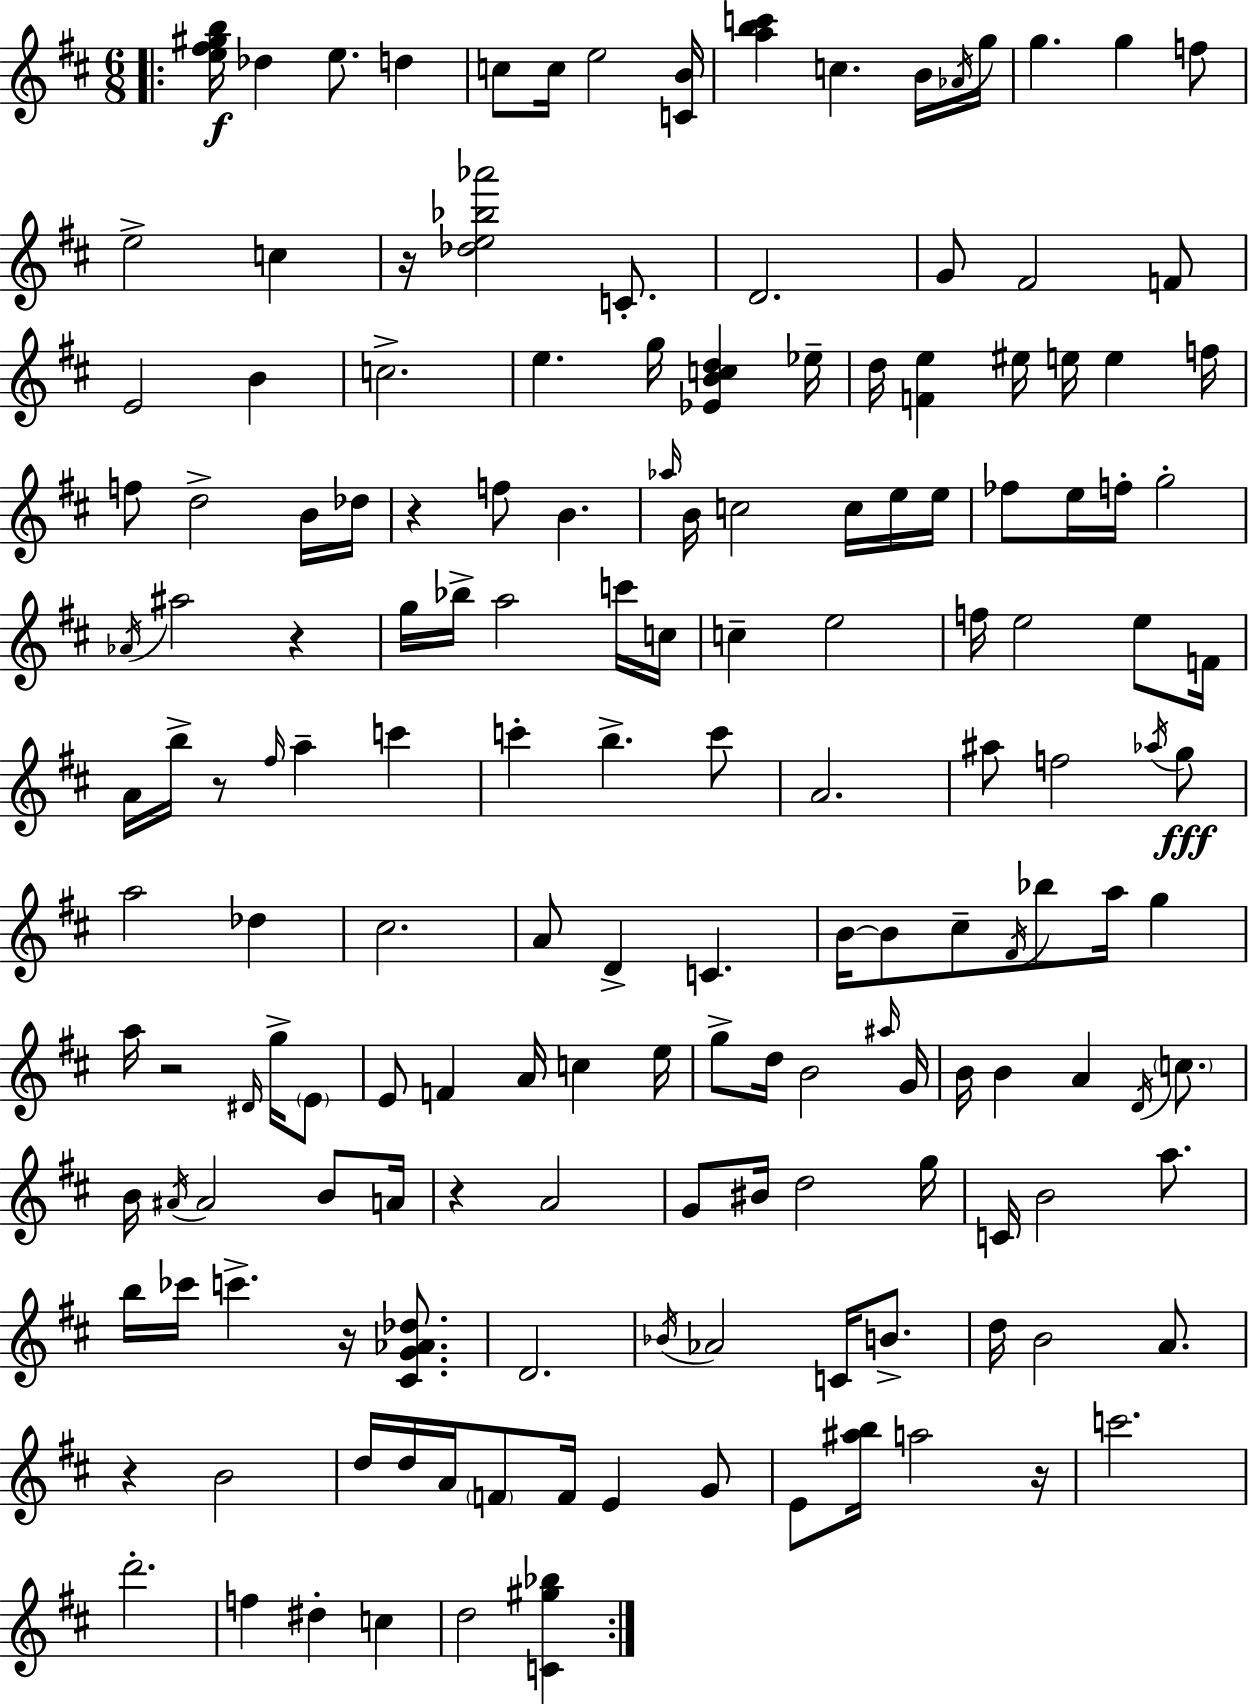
{
  \clef treble
  \numericTimeSignature
  \time 6/8
  \key d \major
  \repeat volta 2 { \bar ".|:" <e'' fis'' gis'' b''>16\f des''4 e''8. d''4 | c''8 c''16 e''2 <c' b'>16 | <a'' b'' c'''>4 c''4. b'16 \acciaccatura { aes'16 } g''16 | g''4. g''4 f''8 | \break e''2-> c''4 | r16 <des'' e'' bes'' aes'''>2 c'8.-. | d'2. | g'8 fis'2 f'8 | \break e'2 b'4 | c''2.-> | e''4. g''16 <ees' b' c'' d''>4 ees''16-- | d''16 <f' e''>4 eis''16 e''16 e''4 f''16 | \break f''8 d''2-> b'16 des''16 | r4 f''8 b'4. | \grace { aes''16 } b'16 c''2 c''16 e''16 e''16 | fes''8 e''16 f''16-. g''2-. | \break \acciaccatura { aes'16 } ais''2 r4 | g''16 bes''16-> a''2 c'''16 c''16 | c''4-- e''2 | f''16 e''2 e''8 f'16 | \break a'16 b''16-> r8 \grace { fis''16 } a''4-- c'''4 | c'''4-. b''4.-> c'''8 | a'2. | ais''8 f''2 \acciaccatura { aes''16 }\fff g''8 | \break a''2 des''4 | cis''2. | a'8 d'4-> c'4. | b'16~ b'8 cis''8-- \acciaccatura { fis'16 } bes''8 a''16 g''4 | \break a''16 r2 \grace { dis'16 } g''16-> \parenthesize e'8 | e'8 f'4 a'16 c''4 e''16 | g''8-> d''16 b'2 \grace { ais''16 } g'16 | b'16 b'4 a'4 \acciaccatura { d'16 } \parenthesize c''8. | \break b'16 \acciaccatura { ais'16 } ais'2 b'8 a'16 | r4 a'2 | g'8 bis'16 d''2 g''16 | c'16 b'2 a''8. | \break b''16 ces'''16 c'''4.-> r16 <cis' g' aes' des''>8. | d'2. | \acciaccatura { bes'16 } aes'2 c'16 b'8.-> | d''16 b'2 a'8. | \break r4 b'2 | d''16 d''16 a'16 \parenthesize f'8 f'16 e'4 g'8 | e'8 <ais'' b''>16 a''2 r16 | c'''2. | \break d'''2.-. | f''4 dis''4-. c''4 | d''2 <c' gis'' bes''>4 | }
}